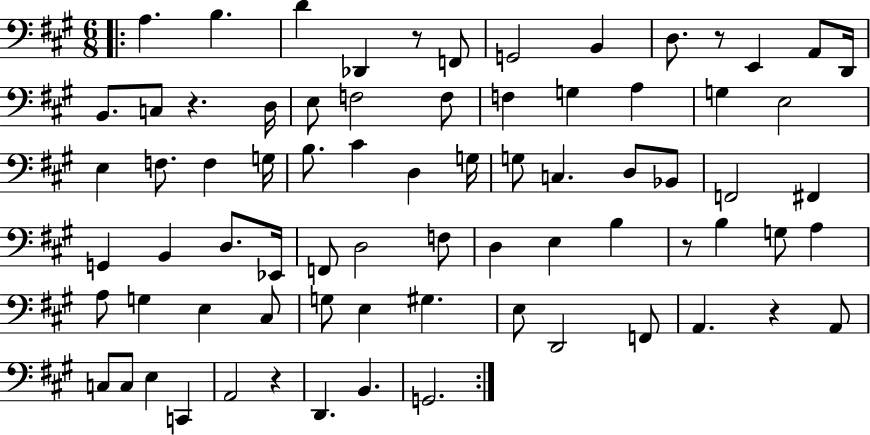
A3/q. B3/q. D4/q Db2/q R/e F2/e G2/h B2/q D3/e. R/e E2/q A2/e D2/s B2/e. C3/e R/q. D3/s E3/e F3/h F3/e F3/q G3/q A3/q G3/q E3/h E3/q F3/e. F3/q G3/s B3/e. C#4/q D3/q G3/s G3/e C3/q. D3/e Bb2/e F2/h F#2/q G2/q B2/q D3/e. Eb2/s F2/e D3/h F3/e D3/q E3/q B3/q R/e B3/q G3/e A3/q A3/e G3/q E3/q C#3/e G3/e E3/q G#3/q. E3/e D2/h F2/e A2/q. R/q A2/e C3/e C3/e E3/q C2/q A2/h R/q D2/q. B2/q. G2/h.